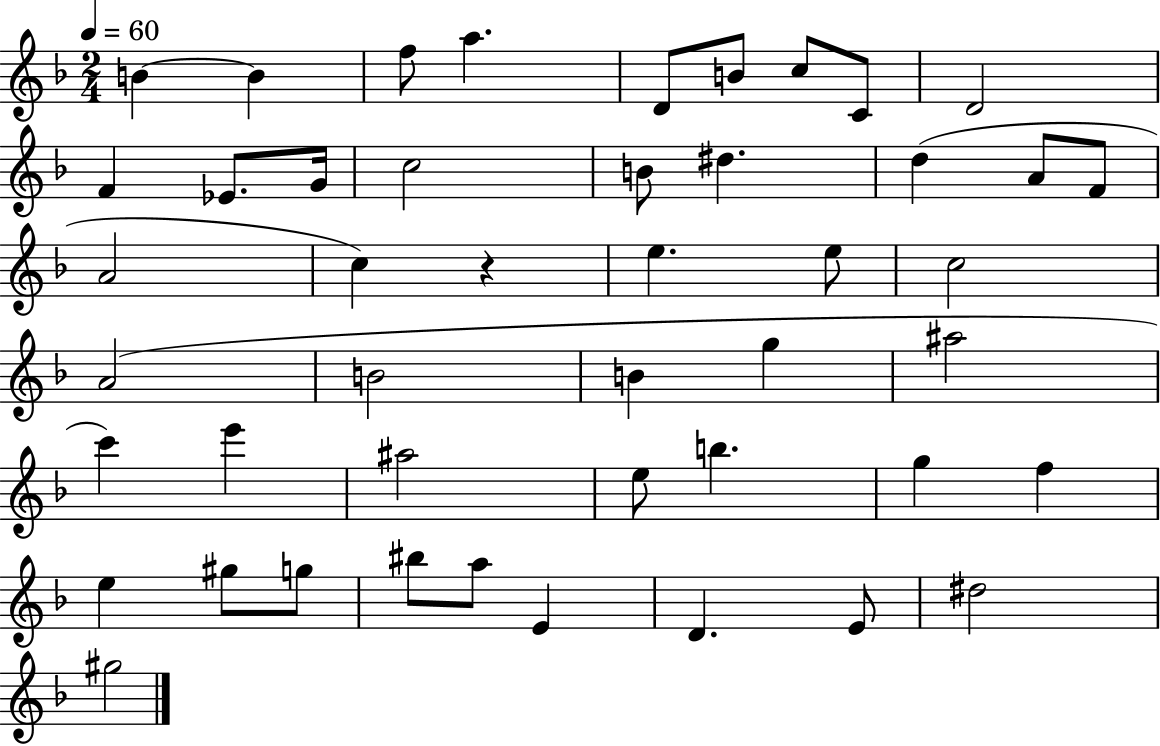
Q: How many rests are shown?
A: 1